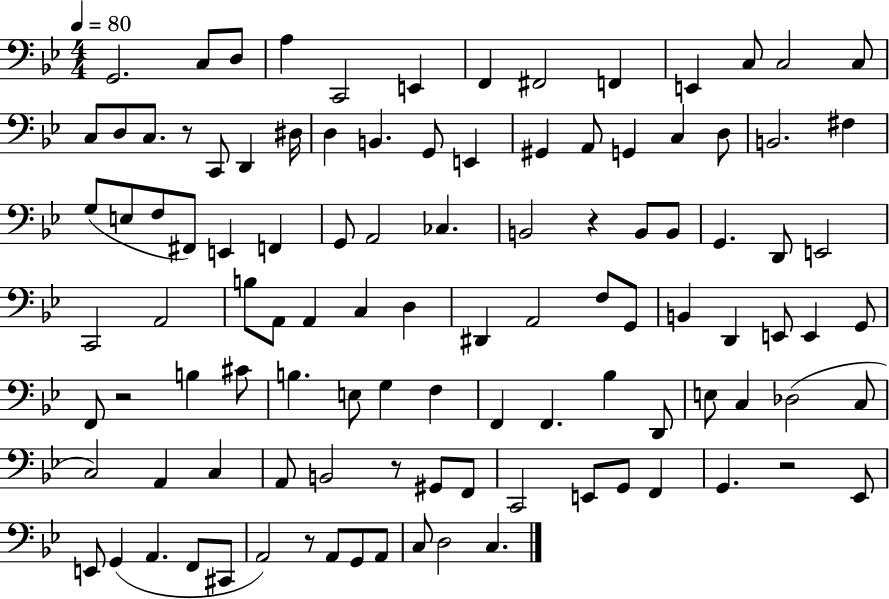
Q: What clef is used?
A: bass